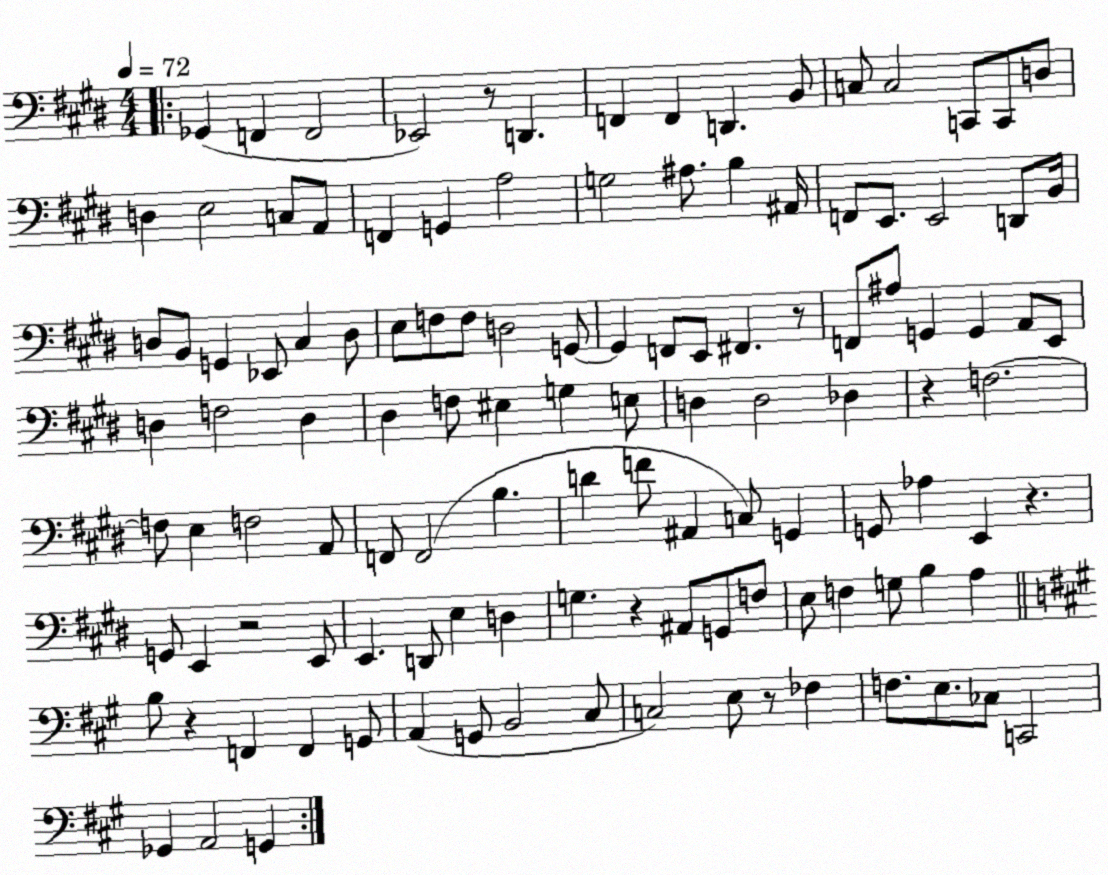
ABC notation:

X:1
T:
M:4/4
L:1/8
Q:1/4=72
K:E clef=bass
|: (_G,,2 =F,,2 =F,,4 | _E,,4) z =D,,3 | =F,,2 =F,,2 =D,,3 B,, | =C, =C,4 =C,, =C,, =D, |
=D,2 E,4 =C, A,, | =F,,2 =G,,2 A,4 | =G,4 ^A,3/2 B,2 ^A,,/2 | =F,, E,,3/2 E,,4 =D,, B,,/2 |
=D, B,, =G,,2 _E,, C,2 =D, | E, =F, =F, =D,4 =G,,- | =G,,2 =F,, E,, ^F,,3 z | =F,, ^A, =G,,2 =G,,2 =A,, E,, |
=D,2 =F,4 =D,2 | D,2 =F, ^E,2 =G,2 =E, | =D,2 =D,4 _D,2 | z2 =F,6- |
=F, E,2 =F,4 A,, | =F,, (=F,,4 B,3 | =D2 =F ^A,,2 =C,) =G,,2 | =G,, _A,2 E,,2 z3 |
=G,, E,,2 z4 E,, | E,,3 =D,, E,2 =D,2 | =G,3 z2 ^A,, =G,, =F, | E, =F,2 =G, B,2 A,2 ||
K:A clef=bass
B, z2 =F,,2 =F,,2 =G,, | (A,,2 =G,, B,,4 C, | =C,4) E, z _F,2 | =F,3/2 E,3/2 _C, =C,,4 |
_G,,2 A,,4 =G,,2 :|